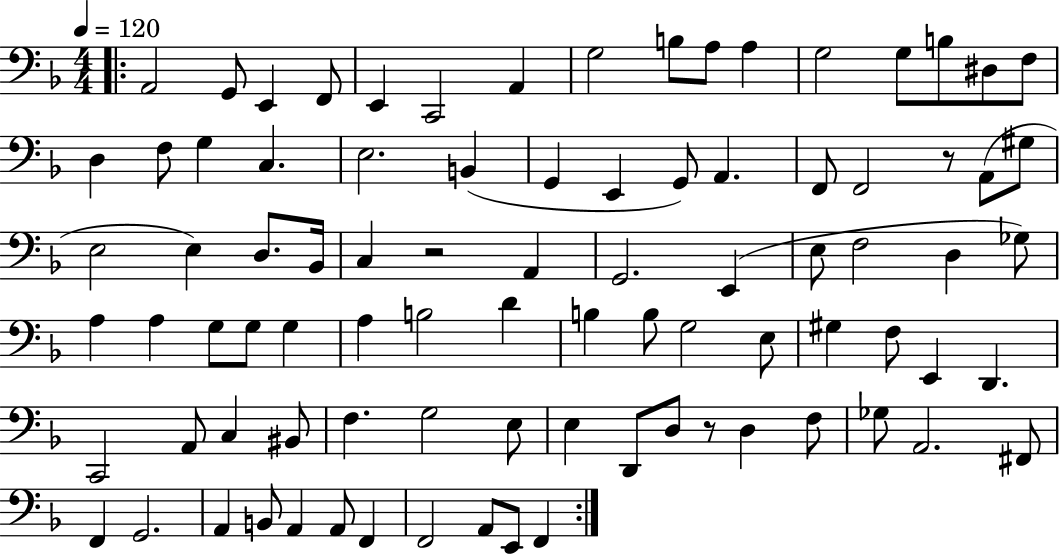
{
  \clef bass
  \numericTimeSignature
  \time 4/4
  \key f \major
  \tempo 4 = 120
  \repeat volta 2 { \bar ".|:" a,2 g,8 e,4 f,8 | e,4 c,2 a,4 | g2 b8 a8 a4 | g2 g8 b8 dis8 f8 | \break d4 f8 g4 c4. | e2. b,4( | g,4 e,4 g,8) a,4. | f,8 f,2 r8 a,8( gis8 | \break e2 e4) d8. bes,16 | c4 r2 a,4 | g,2. e,4( | e8 f2 d4 ges8) | \break a4 a4 g8 g8 g4 | a4 b2 d'4 | b4 b8 g2 e8 | gis4 f8 e,4 d,4. | \break c,2 a,8 c4 bis,8 | f4. g2 e8 | e4 d,8 d8 r8 d4 f8 | ges8 a,2. fis,8 | \break f,4 g,2. | a,4 b,8 a,4 a,8 f,4 | f,2 a,8 e,8 f,4 | }
}